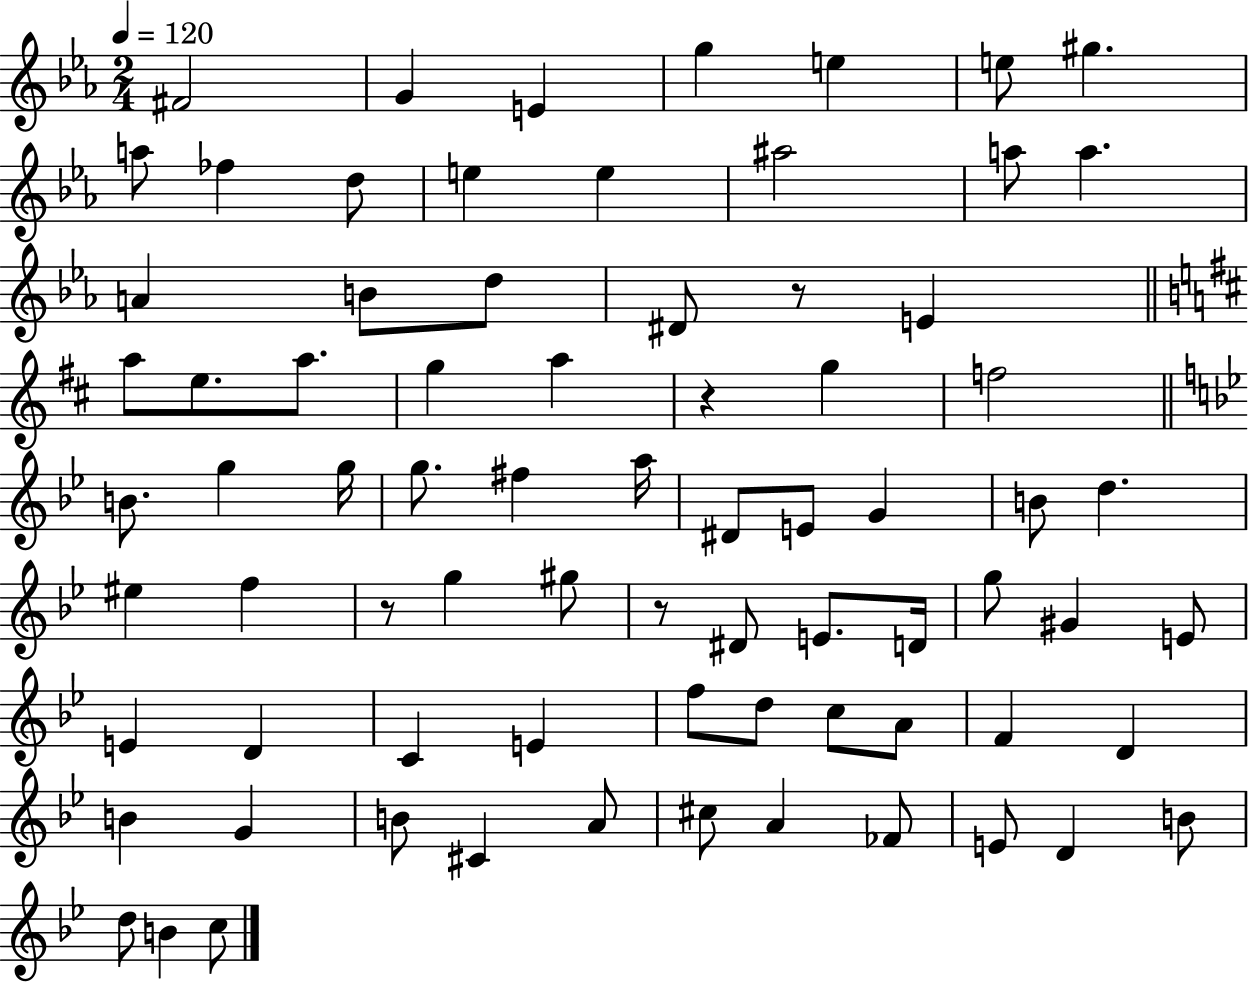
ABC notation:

X:1
T:
M:2/4
L:1/8
Q:1/4=120
K:Eb
^F4 | G2 =E2 | g2 =e2 | =e ^g3 |
=a _f2 d | =e2 =e2 | ^a4 | =a =a3 |
=A2 =B d | ^D z =E2 ||
K:Bm
a e3/2 a3/2 | g2 a2 | z2 g2 | =f4 ||
K:Bb
=B3/2 g2 g/2 | g3/2 ^f2 a/2 | ^D =E G2 | =B d3 |
^e2 f2 | z g2 ^g | z ^D =E3/2 =D/2 | g ^G2 =E |
=E2 D2 | C2 =E2 | f d c A | F2 D2 |
=B2 G2 | =B ^C2 A | ^c A2 _F | =E D2 =B |
d =B2 c |]